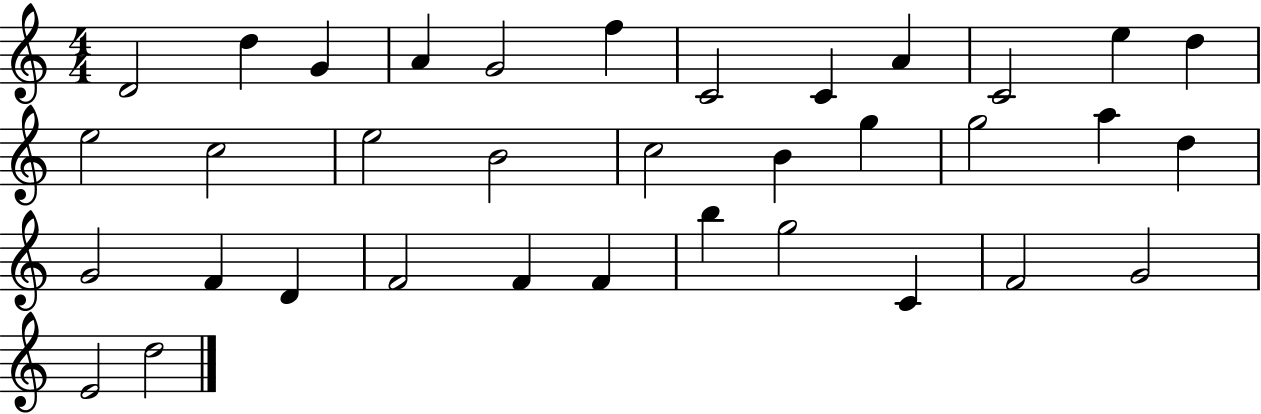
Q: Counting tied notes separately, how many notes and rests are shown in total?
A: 35